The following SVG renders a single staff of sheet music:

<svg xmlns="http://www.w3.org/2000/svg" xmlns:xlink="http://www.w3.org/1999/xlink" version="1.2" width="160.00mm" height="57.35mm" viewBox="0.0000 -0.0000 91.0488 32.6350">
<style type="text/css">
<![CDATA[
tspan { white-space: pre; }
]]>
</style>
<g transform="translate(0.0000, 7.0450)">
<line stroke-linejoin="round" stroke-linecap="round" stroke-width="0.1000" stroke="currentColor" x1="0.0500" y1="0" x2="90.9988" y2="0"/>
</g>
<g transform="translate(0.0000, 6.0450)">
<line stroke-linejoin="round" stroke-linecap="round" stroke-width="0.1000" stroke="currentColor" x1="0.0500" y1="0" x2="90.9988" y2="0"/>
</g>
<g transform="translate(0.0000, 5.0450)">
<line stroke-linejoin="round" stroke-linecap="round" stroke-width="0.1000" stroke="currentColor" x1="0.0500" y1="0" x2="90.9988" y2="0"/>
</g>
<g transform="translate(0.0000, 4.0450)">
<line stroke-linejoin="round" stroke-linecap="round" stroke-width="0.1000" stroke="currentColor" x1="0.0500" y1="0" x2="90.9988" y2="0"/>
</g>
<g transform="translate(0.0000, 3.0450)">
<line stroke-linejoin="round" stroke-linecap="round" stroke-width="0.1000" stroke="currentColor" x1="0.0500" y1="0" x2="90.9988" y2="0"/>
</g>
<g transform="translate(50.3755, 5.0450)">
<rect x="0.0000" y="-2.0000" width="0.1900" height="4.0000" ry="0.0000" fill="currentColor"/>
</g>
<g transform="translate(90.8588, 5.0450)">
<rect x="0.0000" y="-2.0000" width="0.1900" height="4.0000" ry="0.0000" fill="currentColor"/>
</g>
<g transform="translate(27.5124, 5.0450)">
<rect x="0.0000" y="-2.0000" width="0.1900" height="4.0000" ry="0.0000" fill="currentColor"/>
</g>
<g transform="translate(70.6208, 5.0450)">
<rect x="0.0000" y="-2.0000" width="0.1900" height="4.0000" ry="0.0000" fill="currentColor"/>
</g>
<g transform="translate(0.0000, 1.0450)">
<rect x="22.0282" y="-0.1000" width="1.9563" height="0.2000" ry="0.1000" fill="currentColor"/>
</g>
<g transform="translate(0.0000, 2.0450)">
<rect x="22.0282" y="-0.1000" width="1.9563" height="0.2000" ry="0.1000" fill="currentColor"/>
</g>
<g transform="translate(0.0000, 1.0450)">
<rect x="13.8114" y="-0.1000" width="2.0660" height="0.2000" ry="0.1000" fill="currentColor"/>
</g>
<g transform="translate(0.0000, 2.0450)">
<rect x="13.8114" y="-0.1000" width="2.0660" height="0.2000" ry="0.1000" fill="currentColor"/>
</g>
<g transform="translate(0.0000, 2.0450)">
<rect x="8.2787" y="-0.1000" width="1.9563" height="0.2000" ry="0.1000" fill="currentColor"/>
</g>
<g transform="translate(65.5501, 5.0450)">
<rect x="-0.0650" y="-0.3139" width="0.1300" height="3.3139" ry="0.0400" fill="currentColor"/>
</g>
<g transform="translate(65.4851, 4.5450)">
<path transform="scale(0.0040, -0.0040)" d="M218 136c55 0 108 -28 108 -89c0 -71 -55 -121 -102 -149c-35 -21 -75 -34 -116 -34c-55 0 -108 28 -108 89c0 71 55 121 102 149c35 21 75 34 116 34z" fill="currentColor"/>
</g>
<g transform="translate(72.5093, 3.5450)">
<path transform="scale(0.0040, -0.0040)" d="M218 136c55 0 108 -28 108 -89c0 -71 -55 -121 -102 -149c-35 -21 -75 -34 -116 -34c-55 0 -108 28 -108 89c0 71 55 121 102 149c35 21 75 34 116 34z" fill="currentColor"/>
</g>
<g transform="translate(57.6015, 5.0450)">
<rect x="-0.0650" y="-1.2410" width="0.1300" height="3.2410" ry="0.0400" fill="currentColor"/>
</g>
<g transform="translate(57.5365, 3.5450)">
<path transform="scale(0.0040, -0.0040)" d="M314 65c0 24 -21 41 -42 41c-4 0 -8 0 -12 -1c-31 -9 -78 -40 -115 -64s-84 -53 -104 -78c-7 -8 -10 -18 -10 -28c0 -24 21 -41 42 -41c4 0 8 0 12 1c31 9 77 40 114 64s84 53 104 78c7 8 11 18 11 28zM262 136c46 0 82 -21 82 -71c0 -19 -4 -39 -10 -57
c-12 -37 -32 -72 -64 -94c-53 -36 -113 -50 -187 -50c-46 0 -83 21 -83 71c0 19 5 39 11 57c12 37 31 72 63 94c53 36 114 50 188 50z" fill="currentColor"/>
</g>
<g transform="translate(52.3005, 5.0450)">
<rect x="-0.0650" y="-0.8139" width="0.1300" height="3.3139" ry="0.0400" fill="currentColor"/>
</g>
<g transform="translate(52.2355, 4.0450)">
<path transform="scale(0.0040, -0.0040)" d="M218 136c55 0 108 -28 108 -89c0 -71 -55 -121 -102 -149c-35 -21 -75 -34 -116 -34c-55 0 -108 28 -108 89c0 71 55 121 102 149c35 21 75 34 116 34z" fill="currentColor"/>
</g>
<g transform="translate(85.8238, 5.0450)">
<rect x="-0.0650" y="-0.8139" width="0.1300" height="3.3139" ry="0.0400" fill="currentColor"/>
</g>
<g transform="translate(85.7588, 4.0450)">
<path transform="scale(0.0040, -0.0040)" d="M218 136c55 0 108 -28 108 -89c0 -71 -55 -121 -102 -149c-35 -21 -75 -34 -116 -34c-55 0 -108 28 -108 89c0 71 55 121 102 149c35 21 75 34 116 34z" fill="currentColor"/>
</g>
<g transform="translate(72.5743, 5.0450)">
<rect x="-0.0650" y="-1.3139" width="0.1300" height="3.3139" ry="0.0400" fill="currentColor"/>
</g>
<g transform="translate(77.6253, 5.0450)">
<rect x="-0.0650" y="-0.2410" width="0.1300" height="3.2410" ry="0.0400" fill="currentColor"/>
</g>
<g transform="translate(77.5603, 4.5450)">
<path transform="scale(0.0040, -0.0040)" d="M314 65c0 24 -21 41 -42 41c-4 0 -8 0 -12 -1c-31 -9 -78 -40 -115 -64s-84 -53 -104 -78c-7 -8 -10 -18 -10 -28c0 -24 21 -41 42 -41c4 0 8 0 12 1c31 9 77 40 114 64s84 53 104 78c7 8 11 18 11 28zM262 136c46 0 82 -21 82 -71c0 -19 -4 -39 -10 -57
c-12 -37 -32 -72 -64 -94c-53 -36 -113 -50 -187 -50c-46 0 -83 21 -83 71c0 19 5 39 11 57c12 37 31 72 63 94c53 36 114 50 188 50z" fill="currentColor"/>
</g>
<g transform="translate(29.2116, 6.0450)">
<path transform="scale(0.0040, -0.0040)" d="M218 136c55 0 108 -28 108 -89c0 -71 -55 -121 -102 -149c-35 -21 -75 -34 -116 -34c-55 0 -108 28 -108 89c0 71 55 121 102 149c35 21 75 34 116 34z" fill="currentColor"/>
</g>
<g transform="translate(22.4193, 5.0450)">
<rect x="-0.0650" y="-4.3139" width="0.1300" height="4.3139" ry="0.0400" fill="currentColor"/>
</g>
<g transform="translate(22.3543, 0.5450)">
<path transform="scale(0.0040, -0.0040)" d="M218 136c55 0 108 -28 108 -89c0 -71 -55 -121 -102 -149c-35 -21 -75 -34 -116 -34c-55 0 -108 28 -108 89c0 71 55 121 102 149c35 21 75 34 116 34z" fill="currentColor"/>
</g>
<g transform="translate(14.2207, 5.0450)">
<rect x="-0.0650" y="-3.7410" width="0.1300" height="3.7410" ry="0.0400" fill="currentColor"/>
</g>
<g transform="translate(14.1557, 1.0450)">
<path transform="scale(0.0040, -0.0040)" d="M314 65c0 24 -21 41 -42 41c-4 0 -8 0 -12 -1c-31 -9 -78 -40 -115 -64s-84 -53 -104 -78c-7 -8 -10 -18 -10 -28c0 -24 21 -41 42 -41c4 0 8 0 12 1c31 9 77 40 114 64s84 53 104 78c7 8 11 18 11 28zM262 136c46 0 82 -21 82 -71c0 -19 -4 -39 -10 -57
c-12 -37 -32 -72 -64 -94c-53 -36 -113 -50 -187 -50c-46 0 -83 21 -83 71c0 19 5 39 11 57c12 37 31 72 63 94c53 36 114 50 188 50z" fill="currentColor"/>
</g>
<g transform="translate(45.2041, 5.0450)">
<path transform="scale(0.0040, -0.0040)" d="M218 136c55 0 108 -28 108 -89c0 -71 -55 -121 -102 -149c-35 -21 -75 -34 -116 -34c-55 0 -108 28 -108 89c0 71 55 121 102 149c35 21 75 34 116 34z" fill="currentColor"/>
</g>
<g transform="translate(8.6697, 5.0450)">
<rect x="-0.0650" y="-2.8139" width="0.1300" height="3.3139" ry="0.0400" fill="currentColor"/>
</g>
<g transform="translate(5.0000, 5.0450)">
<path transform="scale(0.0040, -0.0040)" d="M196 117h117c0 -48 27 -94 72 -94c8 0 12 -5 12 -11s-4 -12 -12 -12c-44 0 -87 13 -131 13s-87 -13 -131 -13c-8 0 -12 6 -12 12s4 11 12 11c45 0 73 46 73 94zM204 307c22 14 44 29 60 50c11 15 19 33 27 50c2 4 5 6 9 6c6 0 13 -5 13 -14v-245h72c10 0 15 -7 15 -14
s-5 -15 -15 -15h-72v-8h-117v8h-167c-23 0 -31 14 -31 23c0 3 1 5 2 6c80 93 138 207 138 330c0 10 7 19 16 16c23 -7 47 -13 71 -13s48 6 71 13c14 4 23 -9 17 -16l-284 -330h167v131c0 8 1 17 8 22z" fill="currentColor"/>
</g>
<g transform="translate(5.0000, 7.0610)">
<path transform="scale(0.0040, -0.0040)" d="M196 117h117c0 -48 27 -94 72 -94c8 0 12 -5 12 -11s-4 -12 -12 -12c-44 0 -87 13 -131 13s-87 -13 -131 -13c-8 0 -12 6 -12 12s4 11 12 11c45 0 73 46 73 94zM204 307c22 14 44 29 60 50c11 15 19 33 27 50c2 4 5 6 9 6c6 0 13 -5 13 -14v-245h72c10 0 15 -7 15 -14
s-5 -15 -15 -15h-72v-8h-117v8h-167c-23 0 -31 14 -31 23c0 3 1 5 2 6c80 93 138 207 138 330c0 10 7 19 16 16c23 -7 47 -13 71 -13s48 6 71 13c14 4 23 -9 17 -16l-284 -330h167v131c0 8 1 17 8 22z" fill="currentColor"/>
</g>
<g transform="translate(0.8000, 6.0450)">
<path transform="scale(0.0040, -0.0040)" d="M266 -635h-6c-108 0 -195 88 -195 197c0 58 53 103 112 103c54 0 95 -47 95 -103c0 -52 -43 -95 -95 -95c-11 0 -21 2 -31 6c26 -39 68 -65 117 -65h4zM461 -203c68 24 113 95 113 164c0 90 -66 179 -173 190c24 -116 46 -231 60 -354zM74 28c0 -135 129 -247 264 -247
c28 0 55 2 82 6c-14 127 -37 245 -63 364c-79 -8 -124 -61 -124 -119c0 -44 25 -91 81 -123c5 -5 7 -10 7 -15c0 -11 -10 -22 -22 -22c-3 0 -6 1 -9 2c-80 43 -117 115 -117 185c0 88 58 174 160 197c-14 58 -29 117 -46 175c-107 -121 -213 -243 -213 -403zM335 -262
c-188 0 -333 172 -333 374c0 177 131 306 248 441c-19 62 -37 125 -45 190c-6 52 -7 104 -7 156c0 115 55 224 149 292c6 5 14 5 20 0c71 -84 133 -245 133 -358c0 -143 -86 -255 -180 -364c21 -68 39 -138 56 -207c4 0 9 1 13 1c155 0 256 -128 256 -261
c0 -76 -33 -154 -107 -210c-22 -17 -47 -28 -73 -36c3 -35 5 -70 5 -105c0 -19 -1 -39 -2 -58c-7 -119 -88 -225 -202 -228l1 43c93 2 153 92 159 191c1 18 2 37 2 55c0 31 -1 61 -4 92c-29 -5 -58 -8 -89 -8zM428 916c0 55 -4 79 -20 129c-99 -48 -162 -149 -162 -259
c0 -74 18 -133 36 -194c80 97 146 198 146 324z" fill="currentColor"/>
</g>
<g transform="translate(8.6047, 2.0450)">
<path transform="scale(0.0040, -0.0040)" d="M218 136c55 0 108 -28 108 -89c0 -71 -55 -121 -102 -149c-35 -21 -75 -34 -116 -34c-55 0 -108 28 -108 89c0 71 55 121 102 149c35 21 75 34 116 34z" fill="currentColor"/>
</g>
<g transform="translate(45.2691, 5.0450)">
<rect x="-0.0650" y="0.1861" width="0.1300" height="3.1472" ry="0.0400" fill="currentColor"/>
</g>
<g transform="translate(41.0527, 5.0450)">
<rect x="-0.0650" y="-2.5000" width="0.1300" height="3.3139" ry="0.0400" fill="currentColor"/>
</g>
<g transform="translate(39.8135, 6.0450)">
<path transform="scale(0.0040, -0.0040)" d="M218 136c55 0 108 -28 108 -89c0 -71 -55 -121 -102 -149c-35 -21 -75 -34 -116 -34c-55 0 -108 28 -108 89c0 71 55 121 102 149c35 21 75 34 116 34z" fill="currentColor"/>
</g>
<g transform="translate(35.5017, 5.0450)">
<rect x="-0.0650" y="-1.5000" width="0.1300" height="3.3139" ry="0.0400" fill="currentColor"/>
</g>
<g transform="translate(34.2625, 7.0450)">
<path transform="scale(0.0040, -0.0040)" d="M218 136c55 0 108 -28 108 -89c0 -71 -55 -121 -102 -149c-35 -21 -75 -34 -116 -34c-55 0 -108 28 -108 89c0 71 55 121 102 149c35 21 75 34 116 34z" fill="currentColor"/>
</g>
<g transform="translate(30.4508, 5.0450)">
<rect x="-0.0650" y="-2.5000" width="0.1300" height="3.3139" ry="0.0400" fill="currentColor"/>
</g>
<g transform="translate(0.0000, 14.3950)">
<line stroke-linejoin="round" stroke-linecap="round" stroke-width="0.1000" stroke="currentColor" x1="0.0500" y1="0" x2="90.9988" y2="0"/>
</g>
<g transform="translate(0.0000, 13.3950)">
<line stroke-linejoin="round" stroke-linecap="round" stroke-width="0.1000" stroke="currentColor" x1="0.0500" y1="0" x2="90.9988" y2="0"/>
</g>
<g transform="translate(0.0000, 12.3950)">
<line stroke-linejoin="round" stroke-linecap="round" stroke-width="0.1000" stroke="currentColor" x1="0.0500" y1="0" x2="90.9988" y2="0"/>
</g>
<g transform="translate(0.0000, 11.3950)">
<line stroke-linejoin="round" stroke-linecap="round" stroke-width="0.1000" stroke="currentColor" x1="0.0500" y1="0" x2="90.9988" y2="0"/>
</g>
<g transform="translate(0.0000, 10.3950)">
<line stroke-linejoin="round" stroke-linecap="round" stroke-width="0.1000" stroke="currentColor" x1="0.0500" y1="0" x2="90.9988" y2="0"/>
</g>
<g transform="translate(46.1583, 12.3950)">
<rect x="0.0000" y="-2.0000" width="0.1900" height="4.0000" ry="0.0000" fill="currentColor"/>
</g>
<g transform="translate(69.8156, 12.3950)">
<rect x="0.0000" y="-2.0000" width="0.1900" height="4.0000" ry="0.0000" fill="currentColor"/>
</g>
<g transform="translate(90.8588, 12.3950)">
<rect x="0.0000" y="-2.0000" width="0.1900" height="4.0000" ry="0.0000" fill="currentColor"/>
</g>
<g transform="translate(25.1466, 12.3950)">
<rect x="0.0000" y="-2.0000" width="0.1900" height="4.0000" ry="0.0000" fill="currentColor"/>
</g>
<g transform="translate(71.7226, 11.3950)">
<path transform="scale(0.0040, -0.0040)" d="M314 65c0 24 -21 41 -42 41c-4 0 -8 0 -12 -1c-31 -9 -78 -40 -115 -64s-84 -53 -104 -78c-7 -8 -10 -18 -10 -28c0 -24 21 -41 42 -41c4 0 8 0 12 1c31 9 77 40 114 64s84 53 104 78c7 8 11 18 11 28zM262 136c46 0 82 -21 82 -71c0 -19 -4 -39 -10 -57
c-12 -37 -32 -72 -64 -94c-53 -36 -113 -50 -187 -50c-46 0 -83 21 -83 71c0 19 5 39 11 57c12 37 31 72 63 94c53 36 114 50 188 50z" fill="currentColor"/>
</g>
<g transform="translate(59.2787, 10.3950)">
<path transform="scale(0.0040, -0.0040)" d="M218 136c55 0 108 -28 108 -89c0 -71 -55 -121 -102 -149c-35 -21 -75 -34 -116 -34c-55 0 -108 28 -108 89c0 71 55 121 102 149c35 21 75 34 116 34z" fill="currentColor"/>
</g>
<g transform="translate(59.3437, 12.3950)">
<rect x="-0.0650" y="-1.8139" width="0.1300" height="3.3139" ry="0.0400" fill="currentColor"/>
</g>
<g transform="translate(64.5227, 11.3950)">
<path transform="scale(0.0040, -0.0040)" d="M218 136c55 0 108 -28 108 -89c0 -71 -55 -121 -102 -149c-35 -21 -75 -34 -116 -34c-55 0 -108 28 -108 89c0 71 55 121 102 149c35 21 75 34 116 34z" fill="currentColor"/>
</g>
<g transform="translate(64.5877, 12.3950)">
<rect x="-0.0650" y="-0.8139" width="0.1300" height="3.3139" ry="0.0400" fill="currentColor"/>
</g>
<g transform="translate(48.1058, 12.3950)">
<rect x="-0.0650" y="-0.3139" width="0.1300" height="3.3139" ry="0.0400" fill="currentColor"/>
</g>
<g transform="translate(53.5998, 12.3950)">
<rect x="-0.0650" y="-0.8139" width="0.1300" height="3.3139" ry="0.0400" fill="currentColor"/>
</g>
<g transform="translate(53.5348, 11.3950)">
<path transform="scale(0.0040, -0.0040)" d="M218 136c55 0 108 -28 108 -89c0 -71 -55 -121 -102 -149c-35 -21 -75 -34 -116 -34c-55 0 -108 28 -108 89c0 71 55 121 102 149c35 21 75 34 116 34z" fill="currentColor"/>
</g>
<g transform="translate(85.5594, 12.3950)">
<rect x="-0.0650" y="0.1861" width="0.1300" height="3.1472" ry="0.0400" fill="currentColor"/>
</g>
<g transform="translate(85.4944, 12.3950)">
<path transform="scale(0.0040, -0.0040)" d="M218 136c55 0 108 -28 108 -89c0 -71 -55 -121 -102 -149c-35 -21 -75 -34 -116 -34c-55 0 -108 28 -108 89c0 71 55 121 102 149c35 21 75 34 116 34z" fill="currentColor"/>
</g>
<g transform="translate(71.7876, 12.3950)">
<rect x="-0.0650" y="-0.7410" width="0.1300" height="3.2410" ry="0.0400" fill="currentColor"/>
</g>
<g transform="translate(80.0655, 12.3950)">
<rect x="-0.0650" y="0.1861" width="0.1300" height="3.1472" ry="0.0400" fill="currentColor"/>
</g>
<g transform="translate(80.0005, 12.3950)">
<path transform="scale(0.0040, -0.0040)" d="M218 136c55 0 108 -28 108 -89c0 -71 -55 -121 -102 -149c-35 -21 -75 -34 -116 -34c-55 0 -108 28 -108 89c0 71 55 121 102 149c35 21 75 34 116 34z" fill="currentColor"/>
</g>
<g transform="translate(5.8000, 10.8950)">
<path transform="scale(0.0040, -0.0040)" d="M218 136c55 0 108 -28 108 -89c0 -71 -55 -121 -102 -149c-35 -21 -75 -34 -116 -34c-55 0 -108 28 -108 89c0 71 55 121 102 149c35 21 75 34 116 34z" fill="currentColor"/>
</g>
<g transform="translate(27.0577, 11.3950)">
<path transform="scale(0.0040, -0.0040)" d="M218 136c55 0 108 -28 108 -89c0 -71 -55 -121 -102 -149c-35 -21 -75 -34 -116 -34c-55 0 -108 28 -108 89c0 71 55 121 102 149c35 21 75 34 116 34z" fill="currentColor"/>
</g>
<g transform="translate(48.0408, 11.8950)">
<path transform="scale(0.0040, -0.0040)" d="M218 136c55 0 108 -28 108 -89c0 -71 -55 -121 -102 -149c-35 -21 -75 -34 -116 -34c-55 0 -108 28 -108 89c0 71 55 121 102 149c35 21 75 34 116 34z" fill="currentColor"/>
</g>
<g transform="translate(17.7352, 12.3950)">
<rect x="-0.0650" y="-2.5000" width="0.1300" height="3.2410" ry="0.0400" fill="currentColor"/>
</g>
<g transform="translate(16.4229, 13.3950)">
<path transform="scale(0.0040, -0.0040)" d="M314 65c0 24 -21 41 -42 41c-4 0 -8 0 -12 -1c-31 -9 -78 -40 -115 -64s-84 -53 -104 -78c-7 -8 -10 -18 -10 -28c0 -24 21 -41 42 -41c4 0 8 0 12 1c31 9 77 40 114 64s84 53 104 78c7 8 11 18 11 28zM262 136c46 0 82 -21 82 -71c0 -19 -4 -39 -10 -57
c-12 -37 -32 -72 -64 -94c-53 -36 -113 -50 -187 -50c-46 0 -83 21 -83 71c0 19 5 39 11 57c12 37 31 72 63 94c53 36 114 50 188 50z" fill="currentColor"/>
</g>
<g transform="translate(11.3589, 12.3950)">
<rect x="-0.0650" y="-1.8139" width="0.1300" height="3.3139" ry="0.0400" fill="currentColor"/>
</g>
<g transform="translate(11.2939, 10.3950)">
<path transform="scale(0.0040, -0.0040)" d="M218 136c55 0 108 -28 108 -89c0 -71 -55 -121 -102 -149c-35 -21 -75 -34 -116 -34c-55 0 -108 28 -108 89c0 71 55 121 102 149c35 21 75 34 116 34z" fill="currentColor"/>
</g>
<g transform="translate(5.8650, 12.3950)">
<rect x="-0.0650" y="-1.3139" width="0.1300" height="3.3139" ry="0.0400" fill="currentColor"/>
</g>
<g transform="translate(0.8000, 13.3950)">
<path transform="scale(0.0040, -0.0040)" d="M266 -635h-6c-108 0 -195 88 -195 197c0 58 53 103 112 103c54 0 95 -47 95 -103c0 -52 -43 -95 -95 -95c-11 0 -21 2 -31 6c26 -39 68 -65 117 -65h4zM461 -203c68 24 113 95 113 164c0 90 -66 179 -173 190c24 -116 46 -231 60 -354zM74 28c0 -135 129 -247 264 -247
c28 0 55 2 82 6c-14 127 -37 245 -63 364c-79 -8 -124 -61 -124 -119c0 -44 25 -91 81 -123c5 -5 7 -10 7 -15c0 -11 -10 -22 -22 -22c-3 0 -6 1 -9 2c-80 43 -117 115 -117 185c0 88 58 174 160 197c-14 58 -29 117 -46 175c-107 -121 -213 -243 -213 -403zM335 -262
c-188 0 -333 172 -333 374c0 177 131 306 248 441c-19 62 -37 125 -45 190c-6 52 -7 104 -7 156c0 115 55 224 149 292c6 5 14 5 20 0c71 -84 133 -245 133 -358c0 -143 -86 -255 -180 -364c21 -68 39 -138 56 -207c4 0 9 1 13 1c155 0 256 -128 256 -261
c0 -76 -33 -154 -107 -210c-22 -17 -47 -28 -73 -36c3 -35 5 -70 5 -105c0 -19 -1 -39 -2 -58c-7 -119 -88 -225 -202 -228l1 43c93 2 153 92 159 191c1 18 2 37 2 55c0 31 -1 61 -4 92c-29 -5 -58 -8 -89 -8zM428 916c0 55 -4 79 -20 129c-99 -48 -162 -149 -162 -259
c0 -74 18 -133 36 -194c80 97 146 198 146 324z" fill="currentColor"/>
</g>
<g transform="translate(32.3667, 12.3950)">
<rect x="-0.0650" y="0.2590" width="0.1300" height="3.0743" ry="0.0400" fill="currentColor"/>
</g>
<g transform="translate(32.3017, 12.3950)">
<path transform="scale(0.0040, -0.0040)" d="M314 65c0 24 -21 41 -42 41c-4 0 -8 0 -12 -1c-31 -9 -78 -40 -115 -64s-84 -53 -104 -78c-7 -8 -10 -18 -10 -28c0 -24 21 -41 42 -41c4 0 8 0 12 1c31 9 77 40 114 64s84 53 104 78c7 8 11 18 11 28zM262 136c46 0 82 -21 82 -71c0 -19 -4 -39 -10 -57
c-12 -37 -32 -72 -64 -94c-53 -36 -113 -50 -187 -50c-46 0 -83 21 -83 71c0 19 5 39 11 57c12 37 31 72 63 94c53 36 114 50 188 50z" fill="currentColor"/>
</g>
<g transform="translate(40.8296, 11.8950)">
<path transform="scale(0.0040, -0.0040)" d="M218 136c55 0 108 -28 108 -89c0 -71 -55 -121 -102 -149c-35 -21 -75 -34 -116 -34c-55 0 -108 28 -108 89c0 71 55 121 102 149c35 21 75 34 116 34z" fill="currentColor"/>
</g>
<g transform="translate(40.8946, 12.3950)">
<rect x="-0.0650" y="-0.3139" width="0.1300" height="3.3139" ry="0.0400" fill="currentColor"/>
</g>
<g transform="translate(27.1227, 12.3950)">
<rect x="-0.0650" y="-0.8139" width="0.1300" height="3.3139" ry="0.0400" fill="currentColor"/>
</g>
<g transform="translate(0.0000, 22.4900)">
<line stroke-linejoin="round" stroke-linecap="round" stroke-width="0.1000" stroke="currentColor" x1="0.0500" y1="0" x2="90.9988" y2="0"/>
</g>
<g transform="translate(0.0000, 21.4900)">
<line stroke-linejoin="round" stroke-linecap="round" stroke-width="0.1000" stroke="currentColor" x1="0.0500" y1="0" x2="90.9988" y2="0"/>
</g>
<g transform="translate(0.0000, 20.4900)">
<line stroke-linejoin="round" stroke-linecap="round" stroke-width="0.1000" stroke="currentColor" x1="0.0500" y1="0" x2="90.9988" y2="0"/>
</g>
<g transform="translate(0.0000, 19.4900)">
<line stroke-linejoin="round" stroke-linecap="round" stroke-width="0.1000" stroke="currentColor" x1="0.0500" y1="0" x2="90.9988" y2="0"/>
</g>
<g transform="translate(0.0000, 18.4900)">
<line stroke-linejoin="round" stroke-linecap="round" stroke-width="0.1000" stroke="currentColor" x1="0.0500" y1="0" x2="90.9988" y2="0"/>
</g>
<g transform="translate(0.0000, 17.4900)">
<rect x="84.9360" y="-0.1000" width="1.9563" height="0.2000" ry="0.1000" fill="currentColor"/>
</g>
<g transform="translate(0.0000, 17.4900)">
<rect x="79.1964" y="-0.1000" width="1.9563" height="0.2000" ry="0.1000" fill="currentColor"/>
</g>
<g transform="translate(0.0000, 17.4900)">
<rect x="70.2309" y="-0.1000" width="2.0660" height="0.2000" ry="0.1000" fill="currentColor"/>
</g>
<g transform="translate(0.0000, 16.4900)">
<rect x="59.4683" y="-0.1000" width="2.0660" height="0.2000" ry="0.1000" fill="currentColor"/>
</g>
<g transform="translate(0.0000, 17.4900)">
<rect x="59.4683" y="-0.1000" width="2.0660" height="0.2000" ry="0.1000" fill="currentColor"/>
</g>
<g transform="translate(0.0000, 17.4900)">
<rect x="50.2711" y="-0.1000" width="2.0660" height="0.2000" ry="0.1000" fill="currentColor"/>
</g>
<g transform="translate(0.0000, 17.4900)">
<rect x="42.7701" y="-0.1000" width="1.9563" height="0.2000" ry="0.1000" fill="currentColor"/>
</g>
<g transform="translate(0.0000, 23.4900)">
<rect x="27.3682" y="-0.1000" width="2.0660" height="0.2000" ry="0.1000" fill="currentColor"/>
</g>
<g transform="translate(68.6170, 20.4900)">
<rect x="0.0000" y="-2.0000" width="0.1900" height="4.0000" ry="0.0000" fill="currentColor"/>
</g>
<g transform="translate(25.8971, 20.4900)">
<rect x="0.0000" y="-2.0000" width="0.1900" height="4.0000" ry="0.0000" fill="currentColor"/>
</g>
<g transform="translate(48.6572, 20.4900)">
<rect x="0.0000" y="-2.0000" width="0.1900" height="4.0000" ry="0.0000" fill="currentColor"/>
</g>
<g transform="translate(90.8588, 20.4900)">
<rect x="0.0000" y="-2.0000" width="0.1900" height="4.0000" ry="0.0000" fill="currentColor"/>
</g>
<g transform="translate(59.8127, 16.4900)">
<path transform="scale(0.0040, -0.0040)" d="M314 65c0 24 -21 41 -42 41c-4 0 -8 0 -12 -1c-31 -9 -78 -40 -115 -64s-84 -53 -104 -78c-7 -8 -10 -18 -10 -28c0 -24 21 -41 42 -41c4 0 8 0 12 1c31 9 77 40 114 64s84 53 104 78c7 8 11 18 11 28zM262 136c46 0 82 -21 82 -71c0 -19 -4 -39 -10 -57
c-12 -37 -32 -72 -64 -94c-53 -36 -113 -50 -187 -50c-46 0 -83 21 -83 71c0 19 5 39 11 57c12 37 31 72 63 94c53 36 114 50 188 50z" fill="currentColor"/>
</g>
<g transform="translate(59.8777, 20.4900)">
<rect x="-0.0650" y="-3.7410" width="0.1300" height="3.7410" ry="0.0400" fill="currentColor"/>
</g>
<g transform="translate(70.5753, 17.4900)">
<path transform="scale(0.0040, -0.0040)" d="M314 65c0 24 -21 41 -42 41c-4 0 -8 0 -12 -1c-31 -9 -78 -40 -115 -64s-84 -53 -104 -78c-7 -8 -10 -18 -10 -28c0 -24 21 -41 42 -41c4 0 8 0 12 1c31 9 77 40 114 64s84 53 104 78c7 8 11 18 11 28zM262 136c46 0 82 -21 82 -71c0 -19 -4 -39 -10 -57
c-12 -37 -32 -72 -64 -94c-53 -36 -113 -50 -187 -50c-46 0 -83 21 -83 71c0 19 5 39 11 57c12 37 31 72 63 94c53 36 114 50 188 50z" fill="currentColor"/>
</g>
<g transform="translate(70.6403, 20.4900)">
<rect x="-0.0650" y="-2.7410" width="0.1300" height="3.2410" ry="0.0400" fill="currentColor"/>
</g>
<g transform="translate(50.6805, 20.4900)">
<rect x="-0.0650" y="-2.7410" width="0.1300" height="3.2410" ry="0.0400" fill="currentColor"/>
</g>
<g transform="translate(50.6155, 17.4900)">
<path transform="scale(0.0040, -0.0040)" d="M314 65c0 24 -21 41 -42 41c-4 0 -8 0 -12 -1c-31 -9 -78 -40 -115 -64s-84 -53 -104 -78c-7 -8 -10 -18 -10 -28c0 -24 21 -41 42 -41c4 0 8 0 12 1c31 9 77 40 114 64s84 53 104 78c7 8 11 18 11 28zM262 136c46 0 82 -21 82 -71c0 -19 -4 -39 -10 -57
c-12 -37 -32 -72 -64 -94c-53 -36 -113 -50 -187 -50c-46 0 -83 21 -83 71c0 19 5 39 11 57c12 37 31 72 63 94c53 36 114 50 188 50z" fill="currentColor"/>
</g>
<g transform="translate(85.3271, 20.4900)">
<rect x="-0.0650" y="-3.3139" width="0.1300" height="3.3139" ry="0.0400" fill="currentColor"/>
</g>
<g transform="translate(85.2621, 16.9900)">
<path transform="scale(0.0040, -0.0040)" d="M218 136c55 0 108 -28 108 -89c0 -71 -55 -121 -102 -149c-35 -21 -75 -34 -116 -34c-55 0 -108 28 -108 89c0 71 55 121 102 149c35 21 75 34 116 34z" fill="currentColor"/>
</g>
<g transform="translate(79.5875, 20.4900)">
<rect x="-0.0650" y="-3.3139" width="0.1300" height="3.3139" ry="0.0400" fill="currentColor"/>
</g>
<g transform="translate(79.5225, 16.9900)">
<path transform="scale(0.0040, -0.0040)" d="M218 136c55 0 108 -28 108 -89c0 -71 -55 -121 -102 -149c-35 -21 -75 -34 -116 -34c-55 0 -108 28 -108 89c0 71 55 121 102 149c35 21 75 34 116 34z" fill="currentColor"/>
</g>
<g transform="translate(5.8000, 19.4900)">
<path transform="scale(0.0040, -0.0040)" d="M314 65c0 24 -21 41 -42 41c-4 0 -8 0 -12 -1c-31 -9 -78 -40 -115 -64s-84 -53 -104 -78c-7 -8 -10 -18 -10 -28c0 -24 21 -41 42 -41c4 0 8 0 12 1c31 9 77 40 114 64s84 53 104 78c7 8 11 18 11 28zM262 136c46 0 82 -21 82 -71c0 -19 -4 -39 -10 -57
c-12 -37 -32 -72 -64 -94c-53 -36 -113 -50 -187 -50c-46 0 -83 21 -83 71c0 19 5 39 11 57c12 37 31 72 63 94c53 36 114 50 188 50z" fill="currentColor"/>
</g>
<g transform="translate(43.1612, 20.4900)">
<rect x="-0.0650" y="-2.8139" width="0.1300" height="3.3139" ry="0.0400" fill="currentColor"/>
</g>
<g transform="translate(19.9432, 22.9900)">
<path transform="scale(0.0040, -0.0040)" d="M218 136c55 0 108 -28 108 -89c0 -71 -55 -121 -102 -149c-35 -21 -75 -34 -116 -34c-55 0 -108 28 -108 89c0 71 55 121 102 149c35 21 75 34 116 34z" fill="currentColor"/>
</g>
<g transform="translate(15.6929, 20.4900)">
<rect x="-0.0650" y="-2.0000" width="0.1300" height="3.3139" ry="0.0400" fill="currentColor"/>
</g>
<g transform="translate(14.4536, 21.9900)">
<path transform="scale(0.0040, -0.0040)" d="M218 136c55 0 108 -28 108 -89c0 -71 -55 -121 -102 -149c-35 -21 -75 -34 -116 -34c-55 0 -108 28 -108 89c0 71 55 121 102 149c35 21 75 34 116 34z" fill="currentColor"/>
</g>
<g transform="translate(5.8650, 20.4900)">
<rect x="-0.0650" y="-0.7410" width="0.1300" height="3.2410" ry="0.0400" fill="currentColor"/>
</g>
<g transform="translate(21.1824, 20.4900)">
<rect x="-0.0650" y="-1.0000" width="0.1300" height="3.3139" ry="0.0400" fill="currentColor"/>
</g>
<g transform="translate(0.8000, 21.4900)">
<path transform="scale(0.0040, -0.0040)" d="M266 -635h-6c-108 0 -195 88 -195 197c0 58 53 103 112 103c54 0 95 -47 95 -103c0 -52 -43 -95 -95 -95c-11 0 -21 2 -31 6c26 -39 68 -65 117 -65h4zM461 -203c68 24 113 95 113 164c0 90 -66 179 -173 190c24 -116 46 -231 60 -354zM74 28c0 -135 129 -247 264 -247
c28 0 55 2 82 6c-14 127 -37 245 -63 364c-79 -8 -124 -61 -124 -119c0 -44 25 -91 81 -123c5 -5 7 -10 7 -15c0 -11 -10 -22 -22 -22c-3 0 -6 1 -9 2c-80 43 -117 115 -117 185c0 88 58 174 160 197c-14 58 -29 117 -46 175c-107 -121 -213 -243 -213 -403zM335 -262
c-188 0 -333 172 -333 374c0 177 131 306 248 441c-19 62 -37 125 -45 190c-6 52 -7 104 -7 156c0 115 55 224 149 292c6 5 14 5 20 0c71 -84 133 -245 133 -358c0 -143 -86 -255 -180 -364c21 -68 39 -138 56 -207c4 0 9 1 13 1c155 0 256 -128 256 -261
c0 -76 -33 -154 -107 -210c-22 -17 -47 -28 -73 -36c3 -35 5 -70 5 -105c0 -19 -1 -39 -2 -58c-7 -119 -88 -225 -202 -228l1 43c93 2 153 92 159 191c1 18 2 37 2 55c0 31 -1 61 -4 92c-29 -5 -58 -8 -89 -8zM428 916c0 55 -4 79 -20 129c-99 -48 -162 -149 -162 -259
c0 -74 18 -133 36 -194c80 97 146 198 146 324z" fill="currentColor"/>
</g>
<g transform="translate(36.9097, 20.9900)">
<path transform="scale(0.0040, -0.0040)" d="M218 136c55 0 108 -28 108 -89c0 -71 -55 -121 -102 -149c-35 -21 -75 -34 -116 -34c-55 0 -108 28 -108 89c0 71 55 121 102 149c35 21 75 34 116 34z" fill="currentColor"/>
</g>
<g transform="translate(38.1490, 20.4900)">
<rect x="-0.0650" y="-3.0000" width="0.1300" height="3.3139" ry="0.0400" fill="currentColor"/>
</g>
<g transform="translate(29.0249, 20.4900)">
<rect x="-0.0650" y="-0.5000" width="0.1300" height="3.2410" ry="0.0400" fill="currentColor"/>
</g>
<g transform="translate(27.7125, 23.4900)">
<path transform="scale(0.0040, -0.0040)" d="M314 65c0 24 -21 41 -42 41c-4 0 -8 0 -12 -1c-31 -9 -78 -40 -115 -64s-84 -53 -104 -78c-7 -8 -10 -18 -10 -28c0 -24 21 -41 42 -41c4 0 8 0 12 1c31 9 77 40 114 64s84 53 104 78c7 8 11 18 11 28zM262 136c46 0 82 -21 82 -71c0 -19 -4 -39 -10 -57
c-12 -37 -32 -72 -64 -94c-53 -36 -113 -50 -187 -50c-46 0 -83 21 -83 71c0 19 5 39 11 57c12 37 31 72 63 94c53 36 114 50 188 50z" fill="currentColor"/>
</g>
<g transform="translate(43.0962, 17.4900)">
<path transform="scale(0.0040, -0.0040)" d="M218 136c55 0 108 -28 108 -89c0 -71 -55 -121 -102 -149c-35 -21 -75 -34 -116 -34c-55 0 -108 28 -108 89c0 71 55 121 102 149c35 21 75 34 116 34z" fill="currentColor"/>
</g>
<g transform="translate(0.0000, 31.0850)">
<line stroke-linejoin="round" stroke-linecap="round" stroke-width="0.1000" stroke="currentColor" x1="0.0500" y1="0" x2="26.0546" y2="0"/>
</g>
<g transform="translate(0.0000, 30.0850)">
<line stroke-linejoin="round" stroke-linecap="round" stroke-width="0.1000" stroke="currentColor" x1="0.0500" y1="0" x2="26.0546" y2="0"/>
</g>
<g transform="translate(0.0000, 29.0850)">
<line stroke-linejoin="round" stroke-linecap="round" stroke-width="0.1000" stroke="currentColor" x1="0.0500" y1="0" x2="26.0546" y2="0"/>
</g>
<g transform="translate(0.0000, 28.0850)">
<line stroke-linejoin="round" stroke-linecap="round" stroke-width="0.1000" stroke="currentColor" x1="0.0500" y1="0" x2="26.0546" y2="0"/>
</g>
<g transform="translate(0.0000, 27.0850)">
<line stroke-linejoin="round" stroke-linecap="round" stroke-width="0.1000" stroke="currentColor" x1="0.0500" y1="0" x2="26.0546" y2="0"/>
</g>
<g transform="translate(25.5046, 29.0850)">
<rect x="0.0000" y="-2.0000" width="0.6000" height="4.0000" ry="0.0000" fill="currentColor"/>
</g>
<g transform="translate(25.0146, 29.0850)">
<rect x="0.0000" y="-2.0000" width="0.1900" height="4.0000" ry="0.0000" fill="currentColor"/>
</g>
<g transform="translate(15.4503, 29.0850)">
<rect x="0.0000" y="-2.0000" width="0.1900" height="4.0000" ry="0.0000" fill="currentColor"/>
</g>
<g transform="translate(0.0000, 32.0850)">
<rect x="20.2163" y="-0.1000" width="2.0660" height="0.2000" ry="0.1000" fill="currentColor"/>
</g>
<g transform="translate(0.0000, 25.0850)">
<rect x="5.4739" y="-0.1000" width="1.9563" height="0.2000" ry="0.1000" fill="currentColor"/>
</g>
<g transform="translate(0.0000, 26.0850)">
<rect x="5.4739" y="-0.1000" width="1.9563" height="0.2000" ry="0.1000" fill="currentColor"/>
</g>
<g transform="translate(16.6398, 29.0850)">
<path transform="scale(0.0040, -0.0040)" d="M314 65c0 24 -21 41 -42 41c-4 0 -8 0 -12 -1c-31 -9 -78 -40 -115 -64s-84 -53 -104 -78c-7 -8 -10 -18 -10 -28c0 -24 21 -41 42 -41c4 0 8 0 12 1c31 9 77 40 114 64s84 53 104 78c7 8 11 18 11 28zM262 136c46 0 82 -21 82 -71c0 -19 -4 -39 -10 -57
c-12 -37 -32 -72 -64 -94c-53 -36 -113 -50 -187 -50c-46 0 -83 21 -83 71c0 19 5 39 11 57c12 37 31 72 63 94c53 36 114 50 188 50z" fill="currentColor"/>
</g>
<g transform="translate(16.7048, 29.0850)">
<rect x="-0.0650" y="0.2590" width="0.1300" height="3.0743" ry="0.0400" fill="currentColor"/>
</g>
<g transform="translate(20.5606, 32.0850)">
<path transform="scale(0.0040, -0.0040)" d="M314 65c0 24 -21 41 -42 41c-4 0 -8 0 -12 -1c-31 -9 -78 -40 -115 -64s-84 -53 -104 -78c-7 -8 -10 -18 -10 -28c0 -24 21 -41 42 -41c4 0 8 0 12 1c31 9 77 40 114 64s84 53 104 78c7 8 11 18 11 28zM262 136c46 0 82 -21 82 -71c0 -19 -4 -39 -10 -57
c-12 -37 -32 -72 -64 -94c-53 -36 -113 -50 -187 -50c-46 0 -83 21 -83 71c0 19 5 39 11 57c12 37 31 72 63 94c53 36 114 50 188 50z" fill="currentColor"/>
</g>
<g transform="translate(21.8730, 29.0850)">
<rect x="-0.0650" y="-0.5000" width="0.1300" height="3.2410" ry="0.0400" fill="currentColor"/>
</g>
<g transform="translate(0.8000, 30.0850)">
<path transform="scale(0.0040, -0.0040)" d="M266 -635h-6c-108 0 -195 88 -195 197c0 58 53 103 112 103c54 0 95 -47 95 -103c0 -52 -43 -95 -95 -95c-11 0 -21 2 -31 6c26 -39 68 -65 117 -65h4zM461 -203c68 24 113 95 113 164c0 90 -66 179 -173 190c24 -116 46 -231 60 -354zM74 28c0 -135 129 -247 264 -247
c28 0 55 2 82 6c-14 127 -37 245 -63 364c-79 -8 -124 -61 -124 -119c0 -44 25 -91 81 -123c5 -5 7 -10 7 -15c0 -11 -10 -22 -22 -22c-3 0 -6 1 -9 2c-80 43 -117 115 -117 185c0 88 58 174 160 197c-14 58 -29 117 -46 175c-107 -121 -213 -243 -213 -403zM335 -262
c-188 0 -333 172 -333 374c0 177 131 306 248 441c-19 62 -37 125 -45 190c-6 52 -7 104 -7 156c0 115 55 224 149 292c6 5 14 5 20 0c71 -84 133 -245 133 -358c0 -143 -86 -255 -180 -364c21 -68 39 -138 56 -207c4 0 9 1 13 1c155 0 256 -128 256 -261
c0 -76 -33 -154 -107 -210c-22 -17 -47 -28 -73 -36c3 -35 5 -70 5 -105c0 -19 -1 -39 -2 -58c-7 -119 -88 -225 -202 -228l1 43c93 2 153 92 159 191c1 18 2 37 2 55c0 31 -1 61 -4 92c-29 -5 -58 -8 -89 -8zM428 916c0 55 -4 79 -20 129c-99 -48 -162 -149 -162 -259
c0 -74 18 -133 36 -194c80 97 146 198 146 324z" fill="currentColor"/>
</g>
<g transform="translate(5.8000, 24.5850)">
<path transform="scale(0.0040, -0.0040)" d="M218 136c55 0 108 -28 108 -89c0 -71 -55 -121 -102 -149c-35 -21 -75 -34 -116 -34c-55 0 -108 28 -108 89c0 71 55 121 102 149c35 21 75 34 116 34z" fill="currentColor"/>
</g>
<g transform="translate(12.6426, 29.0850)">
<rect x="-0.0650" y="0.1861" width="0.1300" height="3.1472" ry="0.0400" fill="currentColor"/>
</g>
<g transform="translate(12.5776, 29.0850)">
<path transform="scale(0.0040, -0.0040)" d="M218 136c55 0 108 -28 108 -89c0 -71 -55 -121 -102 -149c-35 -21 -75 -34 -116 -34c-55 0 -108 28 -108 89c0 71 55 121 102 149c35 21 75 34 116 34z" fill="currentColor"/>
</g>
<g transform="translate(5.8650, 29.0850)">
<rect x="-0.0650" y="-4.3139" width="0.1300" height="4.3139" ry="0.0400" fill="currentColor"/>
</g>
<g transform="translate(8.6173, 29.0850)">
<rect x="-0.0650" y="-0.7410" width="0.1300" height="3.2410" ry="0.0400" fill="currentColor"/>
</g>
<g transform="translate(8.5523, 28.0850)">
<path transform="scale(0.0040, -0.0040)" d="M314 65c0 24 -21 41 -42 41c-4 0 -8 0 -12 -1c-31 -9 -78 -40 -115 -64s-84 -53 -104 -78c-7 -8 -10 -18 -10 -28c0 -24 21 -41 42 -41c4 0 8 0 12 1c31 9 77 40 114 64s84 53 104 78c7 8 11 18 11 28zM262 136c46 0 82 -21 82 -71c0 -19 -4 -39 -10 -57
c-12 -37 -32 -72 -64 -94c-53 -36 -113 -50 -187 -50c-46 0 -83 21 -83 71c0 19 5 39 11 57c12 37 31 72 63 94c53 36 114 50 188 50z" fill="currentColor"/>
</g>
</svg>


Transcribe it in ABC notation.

X:1
T:
M:4/4
L:1/8
K:C
a2 c'4 d'2 | G2 E2 G2 B2 | d2 e4 c2 | e2 c4 d2 |
e2 f2 G4 | d2 B4 c2 | c2 d2 f2 d2 | d4 B2 B2 |
d4 F2 D2 | C4 A2 a2 | a4 c'4 | a4 b2 b2 |
d'2 d4 B2 | B4 C4 |]